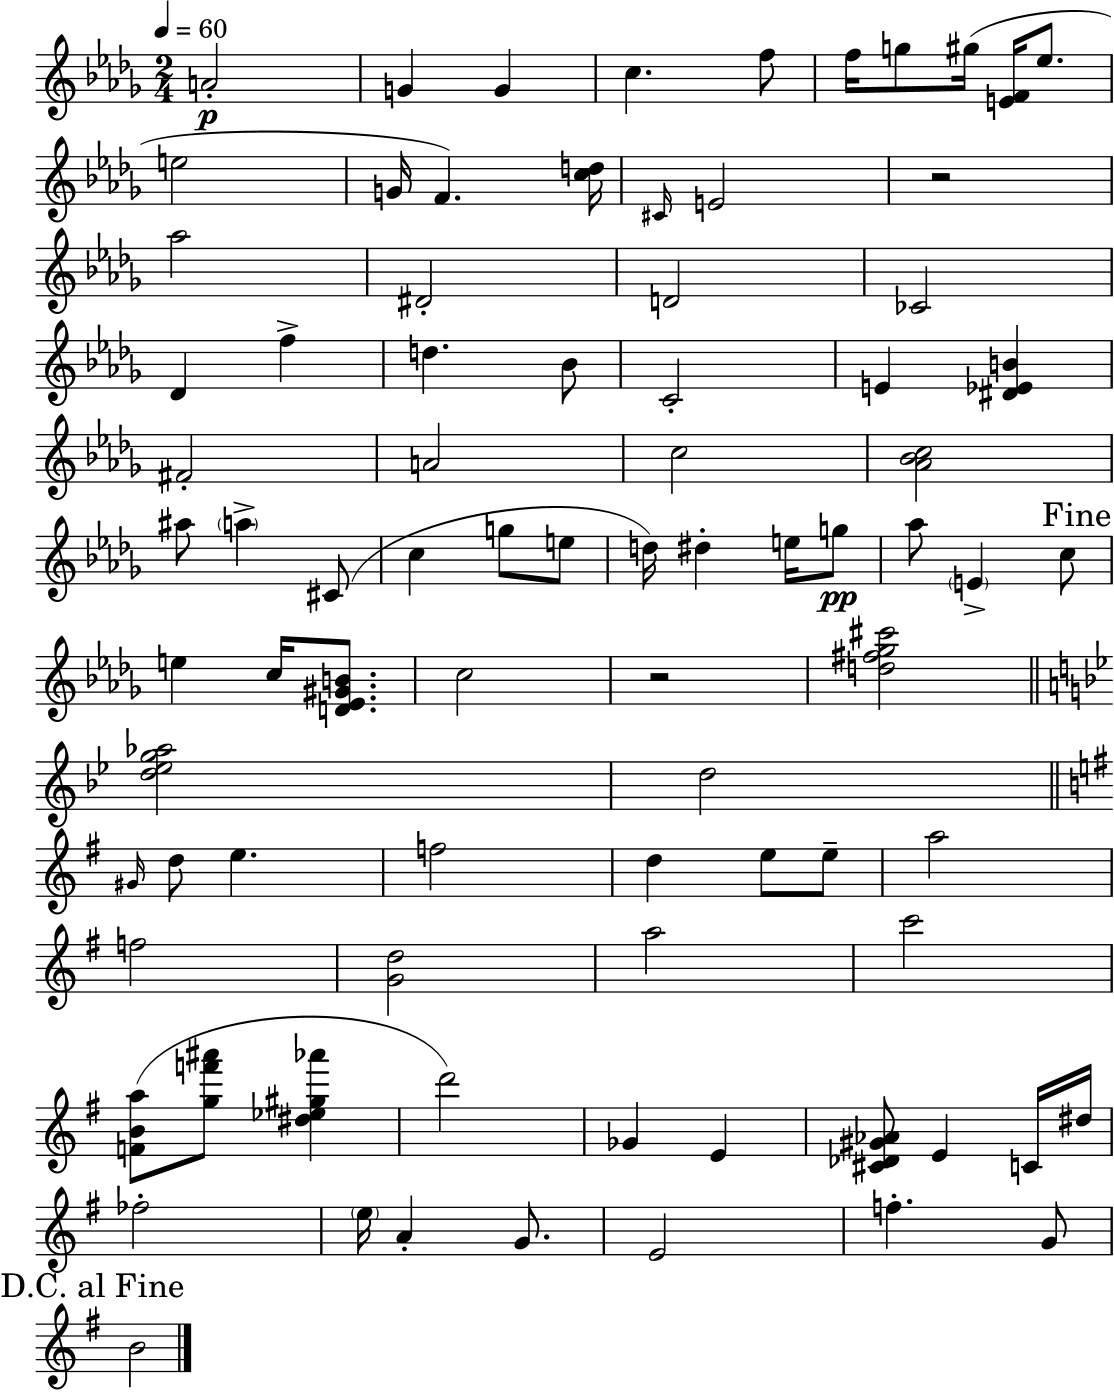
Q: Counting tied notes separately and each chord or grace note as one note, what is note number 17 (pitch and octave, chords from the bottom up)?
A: Ab5